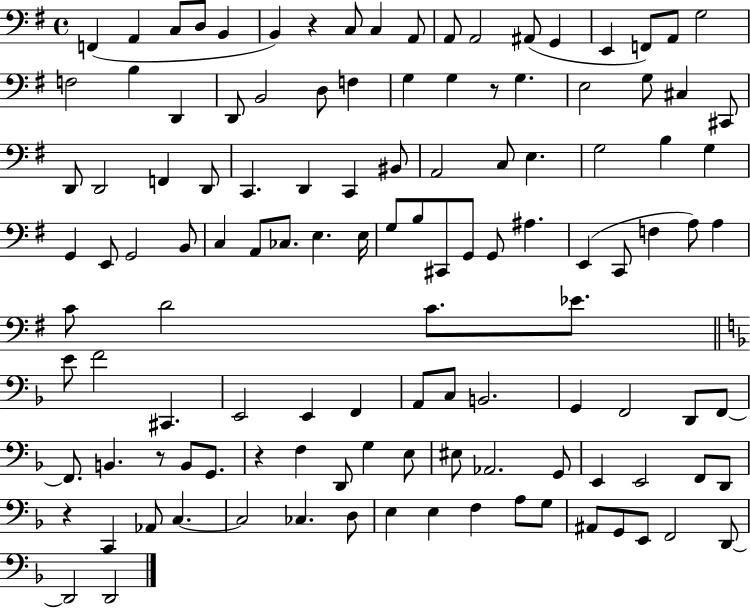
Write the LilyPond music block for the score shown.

{
  \clef bass
  \time 4/4
  \defaultTimeSignature
  \key g \major
  f,4( a,4 c8 d8 b,4 | b,4) r4 c8 c4 a,8 | a,8 a,2 ais,8( g,4 | e,4 f,8) a,8 g2 | \break f2 b4 d,4 | d,8 b,2 d8 f4 | g4 g4 r8 g4. | e2 g8 cis4 cis,8 | \break d,8 d,2 f,4 d,8 | c,4. d,4 c,4 bis,8 | a,2 c8 e4. | g2 b4 g4 | \break g,4 e,8 g,2 b,8 | c4 a,8 ces8. e4. e16 | g8 b8 cis,8 g,8 g,8 ais4. | e,4( c,8 f4 a8) a4 | \break c'8 d'2 c'8. ees'8. | \bar "||" \break \key f \major e'8 f'2 cis,4. | e,2 e,4 f,4 | a,8 c8 b,2. | g,4 f,2 d,8 f,8~ | \break f,8. b,4. r8 b,8 g,8. | r4 f4 d,8 g4 e8 | eis8 aes,2. g,8 | e,4 e,2 f,8 d,8 | \break r4 c,4 aes,8 c4.~ | c2 ces4. d8 | e4 e4 f4 a8 g8 | ais,8 g,8 e,8 f,2 d,8~ | \break d,2 d,2 | \bar "|."
}